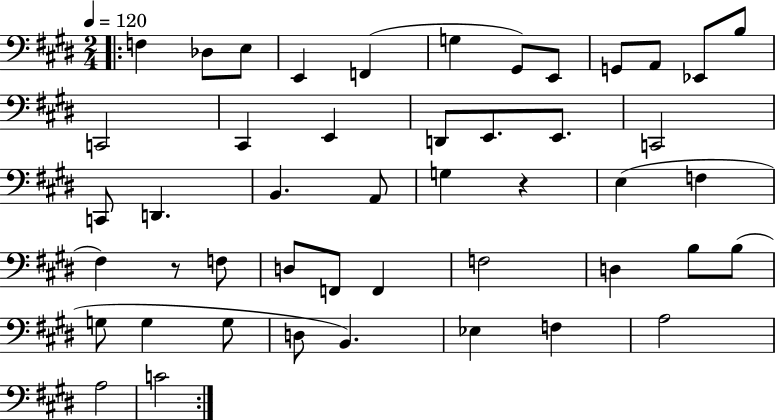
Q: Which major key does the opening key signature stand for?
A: E major